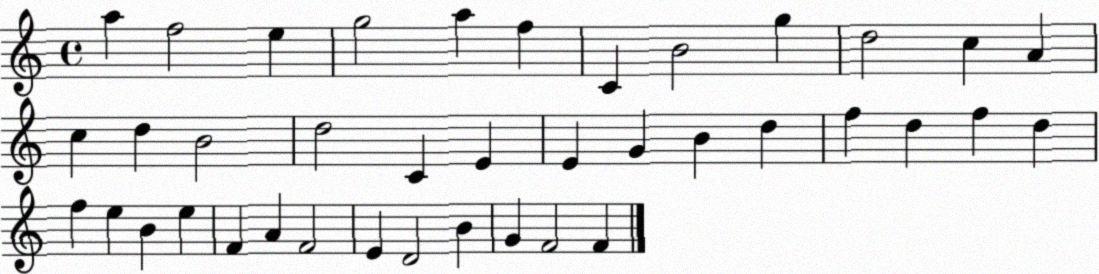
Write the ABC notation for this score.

X:1
T:
M:C
L:1/8
K:C
a2 f4 e2 | g4 a2 f2 | C2 B4 g2 | d4 c2 A2 |
c2 d2 B4 | d4 C2 E2 | E2 G2 B2 d2 | f2 d2 f2 d2 |
f2 e2 B2 e2 | F2 A2 F4 | E2 D4 B2 | G2 F4 F2 |]